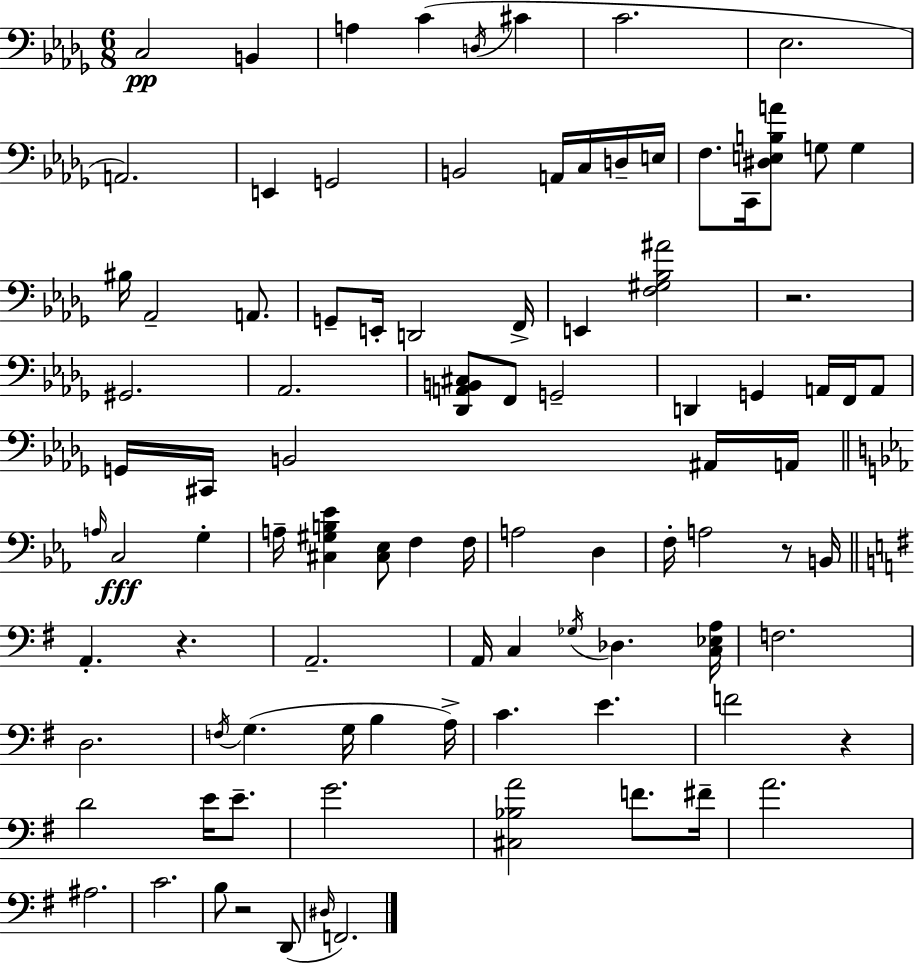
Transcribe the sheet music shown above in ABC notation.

X:1
T:
M:6/8
L:1/8
K:Bbm clef=bass
!pp!C,4 =B,,2 | =A,2 (C2 {/=D,/2} ^C2 | C6 | E,6 |
=A,,6) | =E,,2 =G,,4 | =B,,4 =A,,/2 C,/2 !tenuto!=D,/2 =E,/2 | F,3/2 C,,/2 [^D,=E,=B,=A] =G, =G,2 |
^B,/2 !tenuto!A,,4 =A,,3/2 | !tenuto!=G,, .=E,,/2 =D,,4 !accent!F,,/2 | =E,,2 [F,^G,B,^A]4 | z6 |
^G,,6 | A,,6 | [D,,=A,,=B,,^C,] F,, !tenuto!=G,,4 | =D,,2 =G,,2 =A,,/2 F,,/2 =A,, |
=G,,/2 ^C,,/2 =B,,4 ^A,,/2 =A,,/2 ||
K:Cm clef=bass
{=A,/2} !fff!C,4 .G,2 | !tenuto!=A,/2 [^C,^G,=B,E]2 [^C,E,] F,2 F,/2 | =A,4 D,2 | .F,/2 =A,4 z =B,,/2 ||
K:G clef=bass
.A,,3 z3 | !tenuto!A,,6 | A,,/2 C,2 {/_G,/2} _D,3 [C,_E,A,]/2 | =F,6 |
D,6 | {/=F,/2} (G,3 G,/2 B,2 !accent!A,/2) | C3 E3 | =F4 z2 |
D4 E/2 !tenuto!E3/2 | G6 | [^C,_B,A]4 =F3/2 !tenuto!^F/2 | A6 |
^A,6 | C6 | B, z4 (D,, | {^D,/2} =F,,6) |]